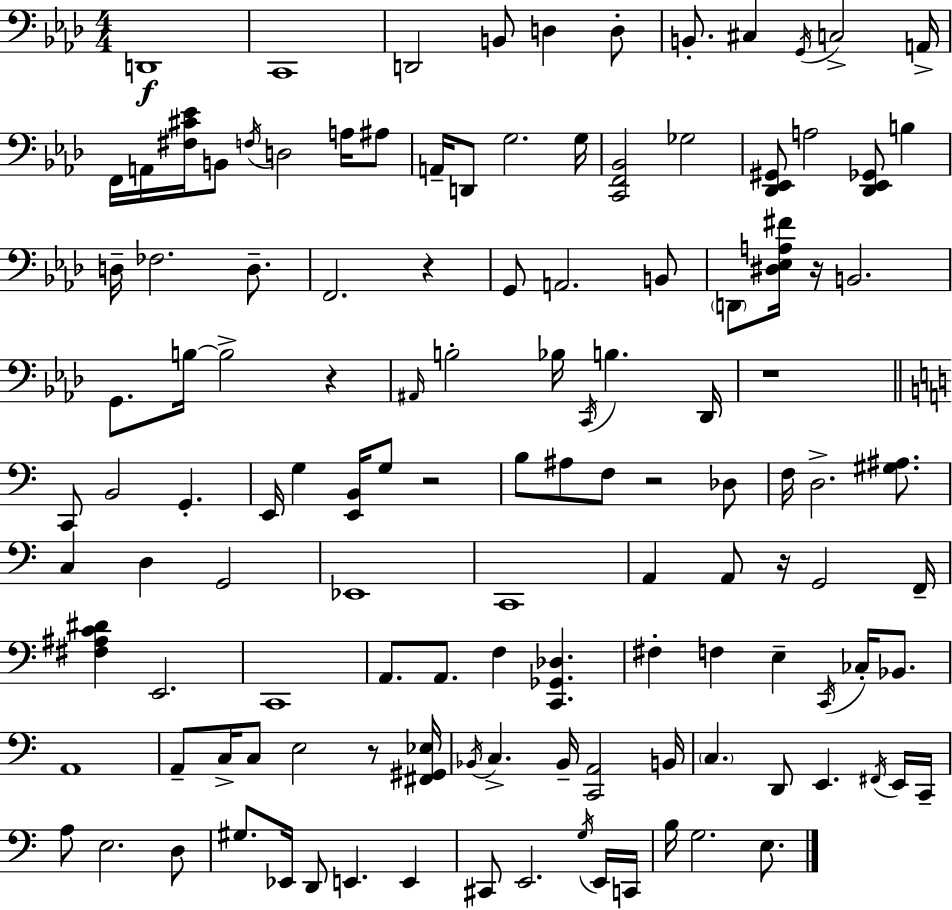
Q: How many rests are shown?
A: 8